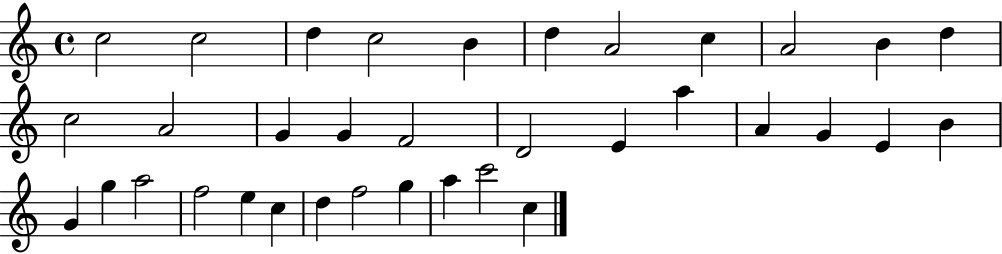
{
  \clef treble
  \time 4/4
  \defaultTimeSignature
  \key c \major
  c''2 c''2 | d''4 c''2 b'4 | d''4 a'2 c''4 | a'2 b'4 d''4 | \break c''2 a'2 | g'4 g'4 f'2 | d'2 e'4 a''4 | a'4 g'4 e'4 b'4 | \break g'4 g''4 a''2 | f''2 e''4 c''4 | d''4 f''2 g''4 | a''4 c'''2 c''4 | \break \bar "|."
}